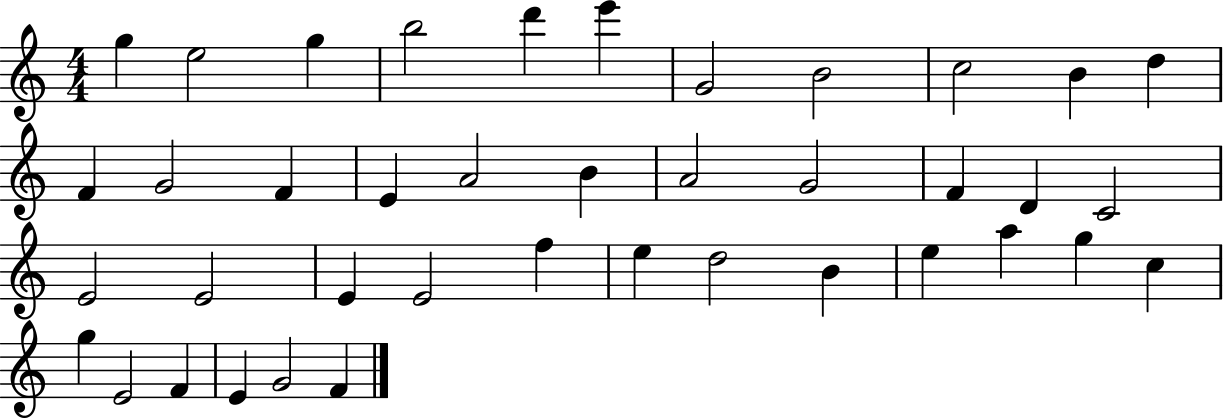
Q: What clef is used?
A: treble